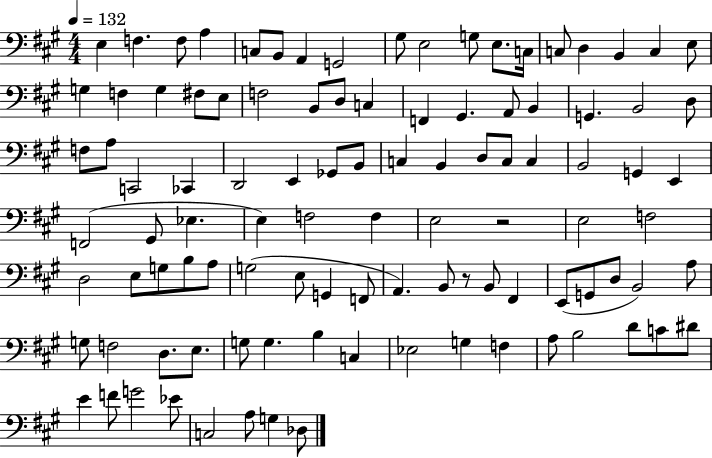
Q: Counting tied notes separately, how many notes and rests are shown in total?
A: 103